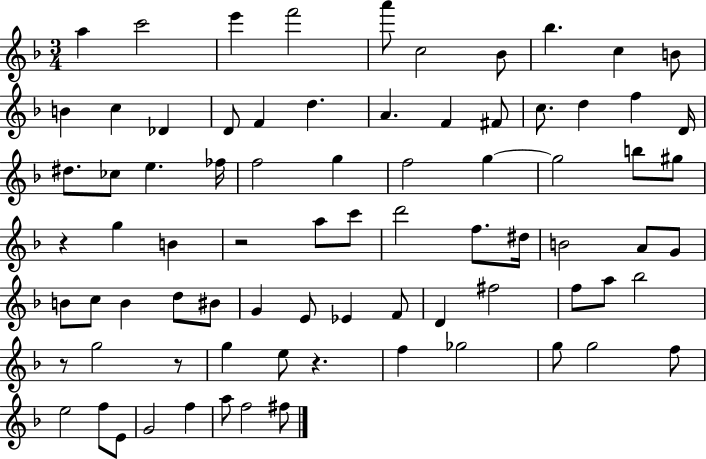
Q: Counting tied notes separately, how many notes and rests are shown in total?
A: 79